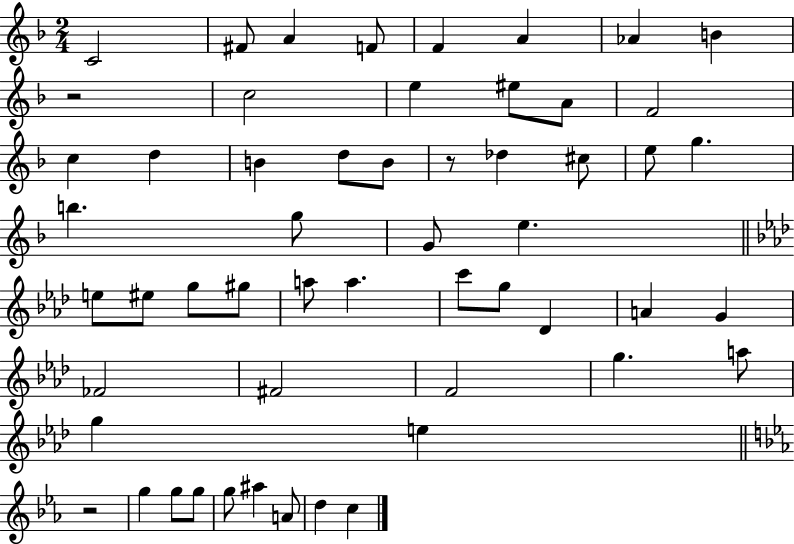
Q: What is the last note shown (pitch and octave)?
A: C5